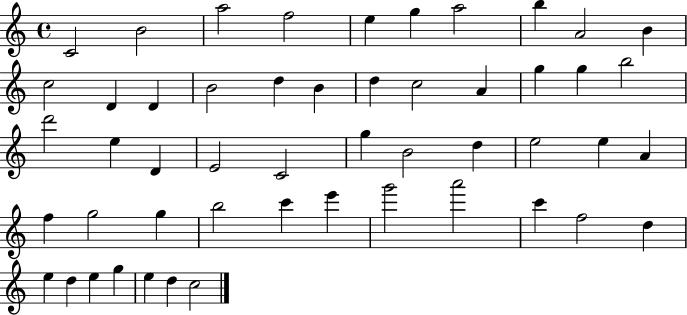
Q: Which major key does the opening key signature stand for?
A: C major